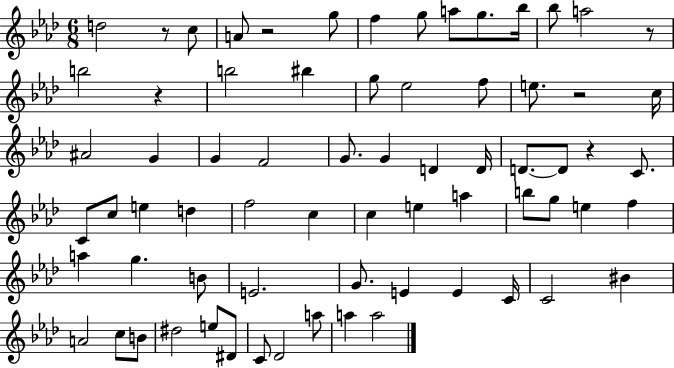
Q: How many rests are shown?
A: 6